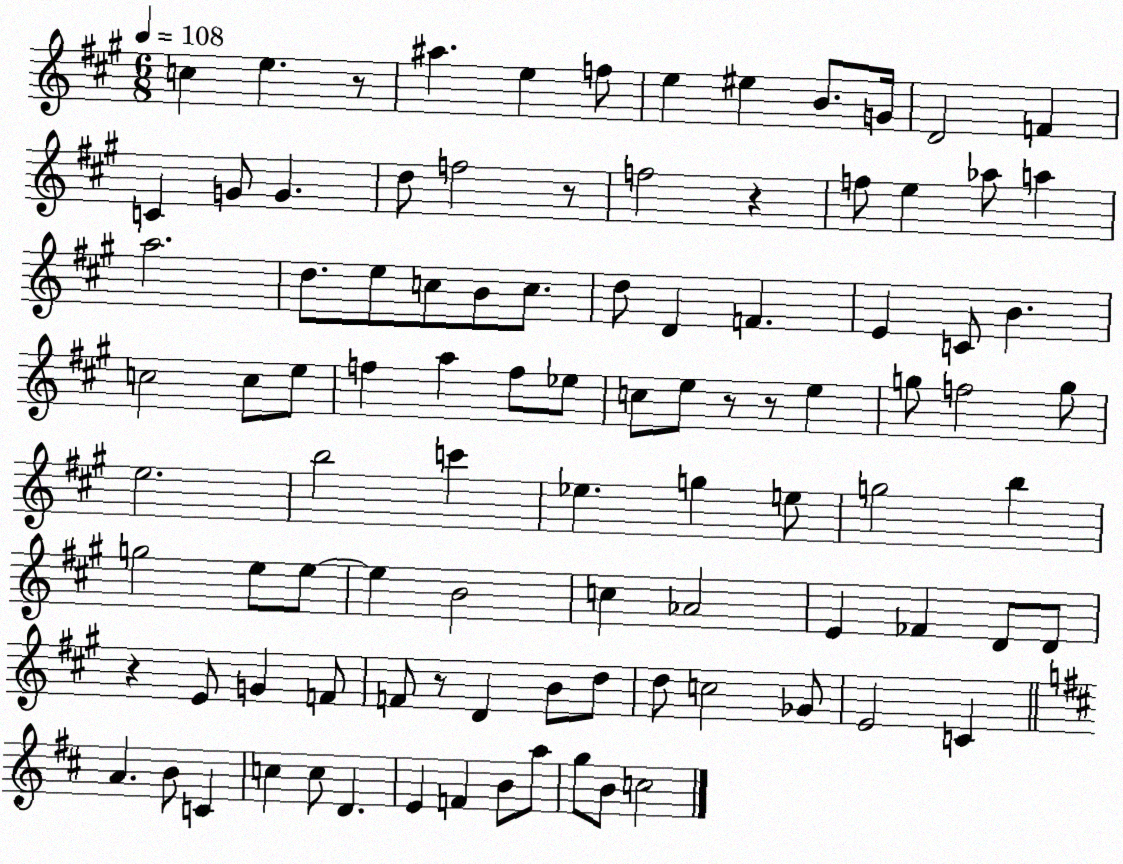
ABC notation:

X:1
T:
M:6/8
L:1/8
Q:1/4=108
K:A
=c2 e3 z | ^a3 e2 =f | e2 ^e2 B3/2 =G/2 | D4 =F2 |
=C2 =G =G3 | d =f4 z | =f4 z2 | =f e2 _a =a2 |
a6 | d3/2 e =c B =c3/2 | d D2 =F3 | E2 =C B3 |
=c4 =c e | =f2 a2 =f _e | =c e z z e2 | =g =f4 =g |
e6 | b4 =c'2 | _e3 =g2 =e | =g4 b2 |
=g4 e e- | e2 B4 | =c2 _A4 | E2 _F2 D D |
z2 E =G2 =F | =F z D2 B d | d =c4 _G | E4 =C2 ||
K:Bm
A3 B =C2 | =c2 =c D3 | E2 =F2 B a | g B =c4 |]